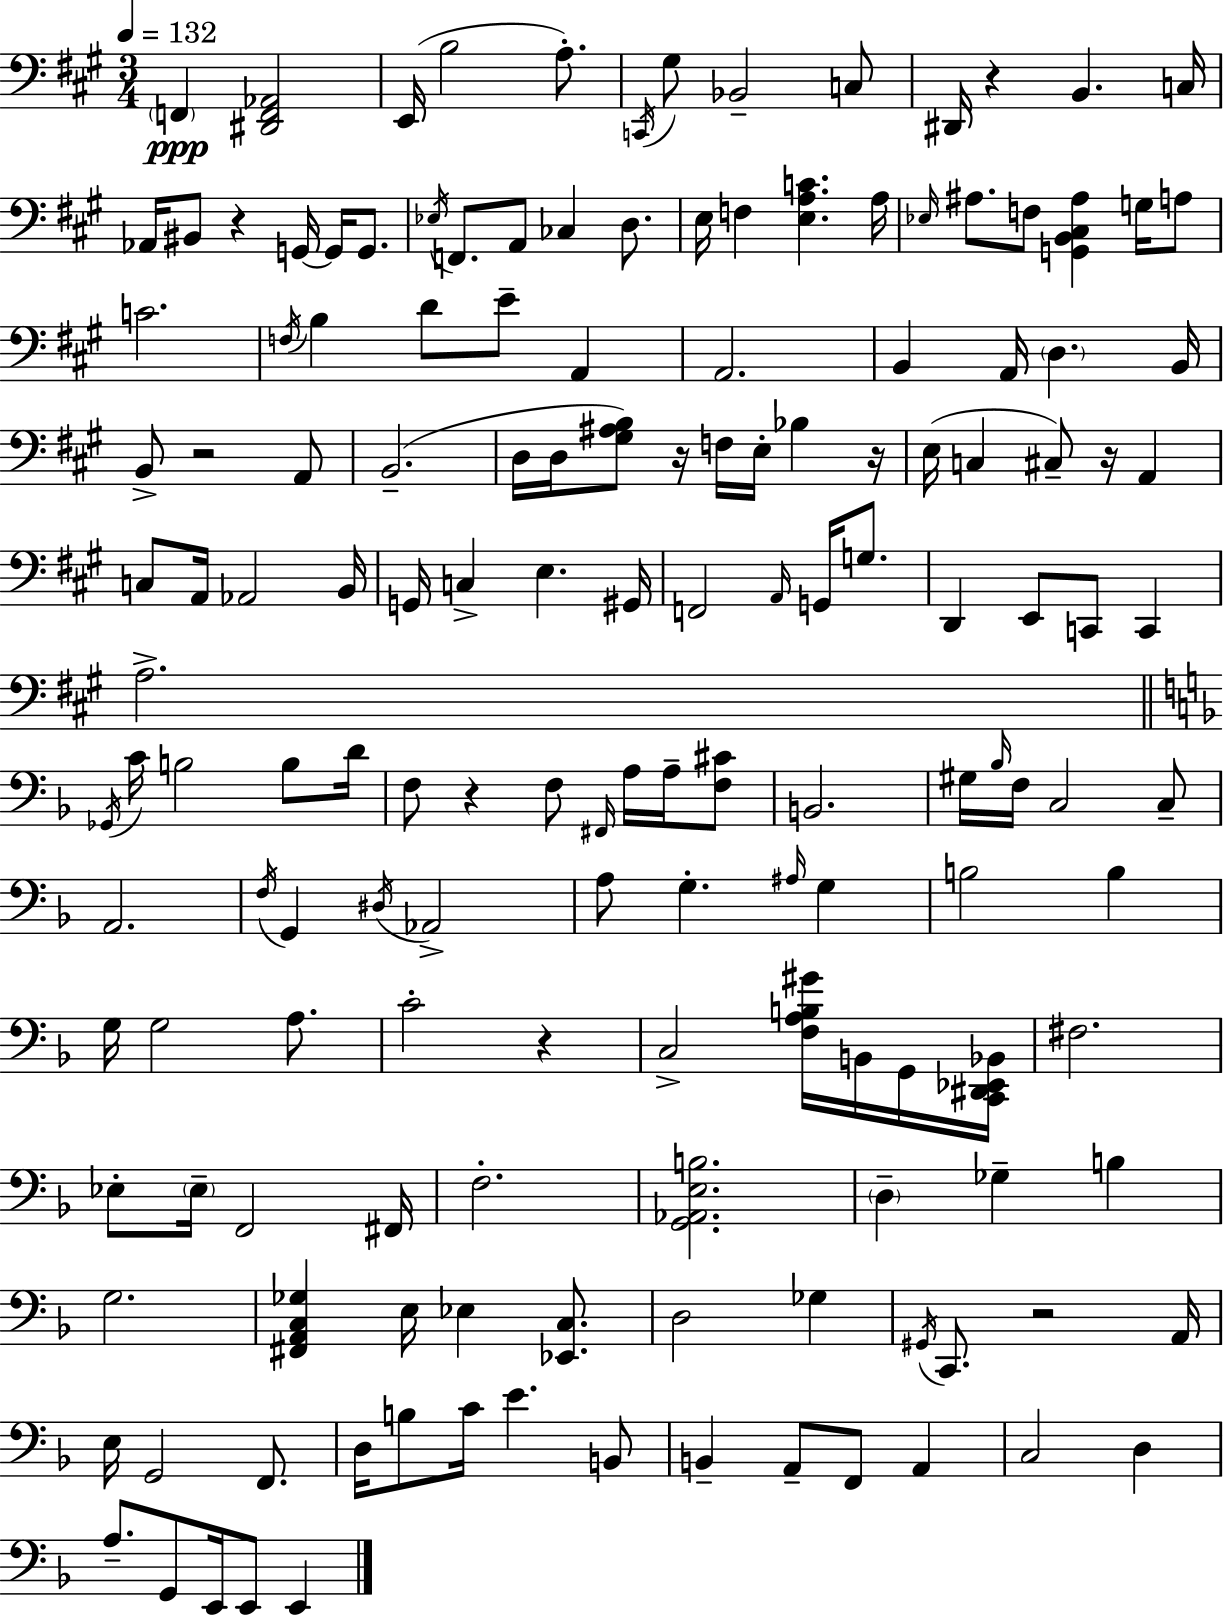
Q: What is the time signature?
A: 3/4